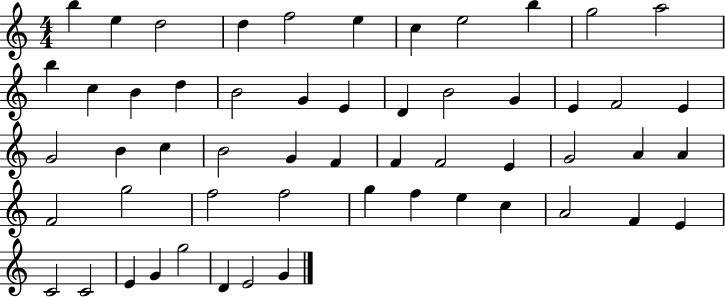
B5/q E5/q D5/h D5/q F5/h E5/q C5/q E5/h B5/q G5/h A5/h B5/q C5/q B4/q D5/q B4/h G4/q E4/q D4/q B4/h G4/q E4/q F4/h E4/q G4/h B4/q C5/q B4/h G4/q F4/q F4/q F4/h E4/q G4/h A4/q A4/q F4/h G5/h F5/h F5/h G5/q F5/q E5/q C5/q A4/h F4/q E4/q C4/h C4/h E4/q G4/q G5/h D4/q E4/h G4/q